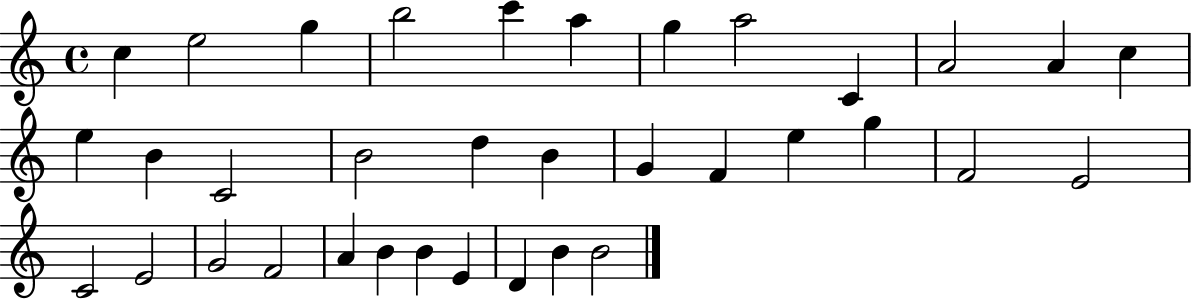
{
  \clef treble
  \time 4/4
  \defaultTimeSignature
  \key c \major
  c''4 e''2 g''4 | b''2 c'''4 a''4 | g''4 a''2 c'4 | a'2 a'4 c''4 | \break e''4 b'4 c'2 | b'2 d''4 b'4 | g'4 f'4 e''4 g''4 | f'2 e'2 | \break c'2 e'2 | g'2 f'2 | a'4 b'4 b'4 e'4 | d'4 b'4 b'2 | \break \bar "|."
}